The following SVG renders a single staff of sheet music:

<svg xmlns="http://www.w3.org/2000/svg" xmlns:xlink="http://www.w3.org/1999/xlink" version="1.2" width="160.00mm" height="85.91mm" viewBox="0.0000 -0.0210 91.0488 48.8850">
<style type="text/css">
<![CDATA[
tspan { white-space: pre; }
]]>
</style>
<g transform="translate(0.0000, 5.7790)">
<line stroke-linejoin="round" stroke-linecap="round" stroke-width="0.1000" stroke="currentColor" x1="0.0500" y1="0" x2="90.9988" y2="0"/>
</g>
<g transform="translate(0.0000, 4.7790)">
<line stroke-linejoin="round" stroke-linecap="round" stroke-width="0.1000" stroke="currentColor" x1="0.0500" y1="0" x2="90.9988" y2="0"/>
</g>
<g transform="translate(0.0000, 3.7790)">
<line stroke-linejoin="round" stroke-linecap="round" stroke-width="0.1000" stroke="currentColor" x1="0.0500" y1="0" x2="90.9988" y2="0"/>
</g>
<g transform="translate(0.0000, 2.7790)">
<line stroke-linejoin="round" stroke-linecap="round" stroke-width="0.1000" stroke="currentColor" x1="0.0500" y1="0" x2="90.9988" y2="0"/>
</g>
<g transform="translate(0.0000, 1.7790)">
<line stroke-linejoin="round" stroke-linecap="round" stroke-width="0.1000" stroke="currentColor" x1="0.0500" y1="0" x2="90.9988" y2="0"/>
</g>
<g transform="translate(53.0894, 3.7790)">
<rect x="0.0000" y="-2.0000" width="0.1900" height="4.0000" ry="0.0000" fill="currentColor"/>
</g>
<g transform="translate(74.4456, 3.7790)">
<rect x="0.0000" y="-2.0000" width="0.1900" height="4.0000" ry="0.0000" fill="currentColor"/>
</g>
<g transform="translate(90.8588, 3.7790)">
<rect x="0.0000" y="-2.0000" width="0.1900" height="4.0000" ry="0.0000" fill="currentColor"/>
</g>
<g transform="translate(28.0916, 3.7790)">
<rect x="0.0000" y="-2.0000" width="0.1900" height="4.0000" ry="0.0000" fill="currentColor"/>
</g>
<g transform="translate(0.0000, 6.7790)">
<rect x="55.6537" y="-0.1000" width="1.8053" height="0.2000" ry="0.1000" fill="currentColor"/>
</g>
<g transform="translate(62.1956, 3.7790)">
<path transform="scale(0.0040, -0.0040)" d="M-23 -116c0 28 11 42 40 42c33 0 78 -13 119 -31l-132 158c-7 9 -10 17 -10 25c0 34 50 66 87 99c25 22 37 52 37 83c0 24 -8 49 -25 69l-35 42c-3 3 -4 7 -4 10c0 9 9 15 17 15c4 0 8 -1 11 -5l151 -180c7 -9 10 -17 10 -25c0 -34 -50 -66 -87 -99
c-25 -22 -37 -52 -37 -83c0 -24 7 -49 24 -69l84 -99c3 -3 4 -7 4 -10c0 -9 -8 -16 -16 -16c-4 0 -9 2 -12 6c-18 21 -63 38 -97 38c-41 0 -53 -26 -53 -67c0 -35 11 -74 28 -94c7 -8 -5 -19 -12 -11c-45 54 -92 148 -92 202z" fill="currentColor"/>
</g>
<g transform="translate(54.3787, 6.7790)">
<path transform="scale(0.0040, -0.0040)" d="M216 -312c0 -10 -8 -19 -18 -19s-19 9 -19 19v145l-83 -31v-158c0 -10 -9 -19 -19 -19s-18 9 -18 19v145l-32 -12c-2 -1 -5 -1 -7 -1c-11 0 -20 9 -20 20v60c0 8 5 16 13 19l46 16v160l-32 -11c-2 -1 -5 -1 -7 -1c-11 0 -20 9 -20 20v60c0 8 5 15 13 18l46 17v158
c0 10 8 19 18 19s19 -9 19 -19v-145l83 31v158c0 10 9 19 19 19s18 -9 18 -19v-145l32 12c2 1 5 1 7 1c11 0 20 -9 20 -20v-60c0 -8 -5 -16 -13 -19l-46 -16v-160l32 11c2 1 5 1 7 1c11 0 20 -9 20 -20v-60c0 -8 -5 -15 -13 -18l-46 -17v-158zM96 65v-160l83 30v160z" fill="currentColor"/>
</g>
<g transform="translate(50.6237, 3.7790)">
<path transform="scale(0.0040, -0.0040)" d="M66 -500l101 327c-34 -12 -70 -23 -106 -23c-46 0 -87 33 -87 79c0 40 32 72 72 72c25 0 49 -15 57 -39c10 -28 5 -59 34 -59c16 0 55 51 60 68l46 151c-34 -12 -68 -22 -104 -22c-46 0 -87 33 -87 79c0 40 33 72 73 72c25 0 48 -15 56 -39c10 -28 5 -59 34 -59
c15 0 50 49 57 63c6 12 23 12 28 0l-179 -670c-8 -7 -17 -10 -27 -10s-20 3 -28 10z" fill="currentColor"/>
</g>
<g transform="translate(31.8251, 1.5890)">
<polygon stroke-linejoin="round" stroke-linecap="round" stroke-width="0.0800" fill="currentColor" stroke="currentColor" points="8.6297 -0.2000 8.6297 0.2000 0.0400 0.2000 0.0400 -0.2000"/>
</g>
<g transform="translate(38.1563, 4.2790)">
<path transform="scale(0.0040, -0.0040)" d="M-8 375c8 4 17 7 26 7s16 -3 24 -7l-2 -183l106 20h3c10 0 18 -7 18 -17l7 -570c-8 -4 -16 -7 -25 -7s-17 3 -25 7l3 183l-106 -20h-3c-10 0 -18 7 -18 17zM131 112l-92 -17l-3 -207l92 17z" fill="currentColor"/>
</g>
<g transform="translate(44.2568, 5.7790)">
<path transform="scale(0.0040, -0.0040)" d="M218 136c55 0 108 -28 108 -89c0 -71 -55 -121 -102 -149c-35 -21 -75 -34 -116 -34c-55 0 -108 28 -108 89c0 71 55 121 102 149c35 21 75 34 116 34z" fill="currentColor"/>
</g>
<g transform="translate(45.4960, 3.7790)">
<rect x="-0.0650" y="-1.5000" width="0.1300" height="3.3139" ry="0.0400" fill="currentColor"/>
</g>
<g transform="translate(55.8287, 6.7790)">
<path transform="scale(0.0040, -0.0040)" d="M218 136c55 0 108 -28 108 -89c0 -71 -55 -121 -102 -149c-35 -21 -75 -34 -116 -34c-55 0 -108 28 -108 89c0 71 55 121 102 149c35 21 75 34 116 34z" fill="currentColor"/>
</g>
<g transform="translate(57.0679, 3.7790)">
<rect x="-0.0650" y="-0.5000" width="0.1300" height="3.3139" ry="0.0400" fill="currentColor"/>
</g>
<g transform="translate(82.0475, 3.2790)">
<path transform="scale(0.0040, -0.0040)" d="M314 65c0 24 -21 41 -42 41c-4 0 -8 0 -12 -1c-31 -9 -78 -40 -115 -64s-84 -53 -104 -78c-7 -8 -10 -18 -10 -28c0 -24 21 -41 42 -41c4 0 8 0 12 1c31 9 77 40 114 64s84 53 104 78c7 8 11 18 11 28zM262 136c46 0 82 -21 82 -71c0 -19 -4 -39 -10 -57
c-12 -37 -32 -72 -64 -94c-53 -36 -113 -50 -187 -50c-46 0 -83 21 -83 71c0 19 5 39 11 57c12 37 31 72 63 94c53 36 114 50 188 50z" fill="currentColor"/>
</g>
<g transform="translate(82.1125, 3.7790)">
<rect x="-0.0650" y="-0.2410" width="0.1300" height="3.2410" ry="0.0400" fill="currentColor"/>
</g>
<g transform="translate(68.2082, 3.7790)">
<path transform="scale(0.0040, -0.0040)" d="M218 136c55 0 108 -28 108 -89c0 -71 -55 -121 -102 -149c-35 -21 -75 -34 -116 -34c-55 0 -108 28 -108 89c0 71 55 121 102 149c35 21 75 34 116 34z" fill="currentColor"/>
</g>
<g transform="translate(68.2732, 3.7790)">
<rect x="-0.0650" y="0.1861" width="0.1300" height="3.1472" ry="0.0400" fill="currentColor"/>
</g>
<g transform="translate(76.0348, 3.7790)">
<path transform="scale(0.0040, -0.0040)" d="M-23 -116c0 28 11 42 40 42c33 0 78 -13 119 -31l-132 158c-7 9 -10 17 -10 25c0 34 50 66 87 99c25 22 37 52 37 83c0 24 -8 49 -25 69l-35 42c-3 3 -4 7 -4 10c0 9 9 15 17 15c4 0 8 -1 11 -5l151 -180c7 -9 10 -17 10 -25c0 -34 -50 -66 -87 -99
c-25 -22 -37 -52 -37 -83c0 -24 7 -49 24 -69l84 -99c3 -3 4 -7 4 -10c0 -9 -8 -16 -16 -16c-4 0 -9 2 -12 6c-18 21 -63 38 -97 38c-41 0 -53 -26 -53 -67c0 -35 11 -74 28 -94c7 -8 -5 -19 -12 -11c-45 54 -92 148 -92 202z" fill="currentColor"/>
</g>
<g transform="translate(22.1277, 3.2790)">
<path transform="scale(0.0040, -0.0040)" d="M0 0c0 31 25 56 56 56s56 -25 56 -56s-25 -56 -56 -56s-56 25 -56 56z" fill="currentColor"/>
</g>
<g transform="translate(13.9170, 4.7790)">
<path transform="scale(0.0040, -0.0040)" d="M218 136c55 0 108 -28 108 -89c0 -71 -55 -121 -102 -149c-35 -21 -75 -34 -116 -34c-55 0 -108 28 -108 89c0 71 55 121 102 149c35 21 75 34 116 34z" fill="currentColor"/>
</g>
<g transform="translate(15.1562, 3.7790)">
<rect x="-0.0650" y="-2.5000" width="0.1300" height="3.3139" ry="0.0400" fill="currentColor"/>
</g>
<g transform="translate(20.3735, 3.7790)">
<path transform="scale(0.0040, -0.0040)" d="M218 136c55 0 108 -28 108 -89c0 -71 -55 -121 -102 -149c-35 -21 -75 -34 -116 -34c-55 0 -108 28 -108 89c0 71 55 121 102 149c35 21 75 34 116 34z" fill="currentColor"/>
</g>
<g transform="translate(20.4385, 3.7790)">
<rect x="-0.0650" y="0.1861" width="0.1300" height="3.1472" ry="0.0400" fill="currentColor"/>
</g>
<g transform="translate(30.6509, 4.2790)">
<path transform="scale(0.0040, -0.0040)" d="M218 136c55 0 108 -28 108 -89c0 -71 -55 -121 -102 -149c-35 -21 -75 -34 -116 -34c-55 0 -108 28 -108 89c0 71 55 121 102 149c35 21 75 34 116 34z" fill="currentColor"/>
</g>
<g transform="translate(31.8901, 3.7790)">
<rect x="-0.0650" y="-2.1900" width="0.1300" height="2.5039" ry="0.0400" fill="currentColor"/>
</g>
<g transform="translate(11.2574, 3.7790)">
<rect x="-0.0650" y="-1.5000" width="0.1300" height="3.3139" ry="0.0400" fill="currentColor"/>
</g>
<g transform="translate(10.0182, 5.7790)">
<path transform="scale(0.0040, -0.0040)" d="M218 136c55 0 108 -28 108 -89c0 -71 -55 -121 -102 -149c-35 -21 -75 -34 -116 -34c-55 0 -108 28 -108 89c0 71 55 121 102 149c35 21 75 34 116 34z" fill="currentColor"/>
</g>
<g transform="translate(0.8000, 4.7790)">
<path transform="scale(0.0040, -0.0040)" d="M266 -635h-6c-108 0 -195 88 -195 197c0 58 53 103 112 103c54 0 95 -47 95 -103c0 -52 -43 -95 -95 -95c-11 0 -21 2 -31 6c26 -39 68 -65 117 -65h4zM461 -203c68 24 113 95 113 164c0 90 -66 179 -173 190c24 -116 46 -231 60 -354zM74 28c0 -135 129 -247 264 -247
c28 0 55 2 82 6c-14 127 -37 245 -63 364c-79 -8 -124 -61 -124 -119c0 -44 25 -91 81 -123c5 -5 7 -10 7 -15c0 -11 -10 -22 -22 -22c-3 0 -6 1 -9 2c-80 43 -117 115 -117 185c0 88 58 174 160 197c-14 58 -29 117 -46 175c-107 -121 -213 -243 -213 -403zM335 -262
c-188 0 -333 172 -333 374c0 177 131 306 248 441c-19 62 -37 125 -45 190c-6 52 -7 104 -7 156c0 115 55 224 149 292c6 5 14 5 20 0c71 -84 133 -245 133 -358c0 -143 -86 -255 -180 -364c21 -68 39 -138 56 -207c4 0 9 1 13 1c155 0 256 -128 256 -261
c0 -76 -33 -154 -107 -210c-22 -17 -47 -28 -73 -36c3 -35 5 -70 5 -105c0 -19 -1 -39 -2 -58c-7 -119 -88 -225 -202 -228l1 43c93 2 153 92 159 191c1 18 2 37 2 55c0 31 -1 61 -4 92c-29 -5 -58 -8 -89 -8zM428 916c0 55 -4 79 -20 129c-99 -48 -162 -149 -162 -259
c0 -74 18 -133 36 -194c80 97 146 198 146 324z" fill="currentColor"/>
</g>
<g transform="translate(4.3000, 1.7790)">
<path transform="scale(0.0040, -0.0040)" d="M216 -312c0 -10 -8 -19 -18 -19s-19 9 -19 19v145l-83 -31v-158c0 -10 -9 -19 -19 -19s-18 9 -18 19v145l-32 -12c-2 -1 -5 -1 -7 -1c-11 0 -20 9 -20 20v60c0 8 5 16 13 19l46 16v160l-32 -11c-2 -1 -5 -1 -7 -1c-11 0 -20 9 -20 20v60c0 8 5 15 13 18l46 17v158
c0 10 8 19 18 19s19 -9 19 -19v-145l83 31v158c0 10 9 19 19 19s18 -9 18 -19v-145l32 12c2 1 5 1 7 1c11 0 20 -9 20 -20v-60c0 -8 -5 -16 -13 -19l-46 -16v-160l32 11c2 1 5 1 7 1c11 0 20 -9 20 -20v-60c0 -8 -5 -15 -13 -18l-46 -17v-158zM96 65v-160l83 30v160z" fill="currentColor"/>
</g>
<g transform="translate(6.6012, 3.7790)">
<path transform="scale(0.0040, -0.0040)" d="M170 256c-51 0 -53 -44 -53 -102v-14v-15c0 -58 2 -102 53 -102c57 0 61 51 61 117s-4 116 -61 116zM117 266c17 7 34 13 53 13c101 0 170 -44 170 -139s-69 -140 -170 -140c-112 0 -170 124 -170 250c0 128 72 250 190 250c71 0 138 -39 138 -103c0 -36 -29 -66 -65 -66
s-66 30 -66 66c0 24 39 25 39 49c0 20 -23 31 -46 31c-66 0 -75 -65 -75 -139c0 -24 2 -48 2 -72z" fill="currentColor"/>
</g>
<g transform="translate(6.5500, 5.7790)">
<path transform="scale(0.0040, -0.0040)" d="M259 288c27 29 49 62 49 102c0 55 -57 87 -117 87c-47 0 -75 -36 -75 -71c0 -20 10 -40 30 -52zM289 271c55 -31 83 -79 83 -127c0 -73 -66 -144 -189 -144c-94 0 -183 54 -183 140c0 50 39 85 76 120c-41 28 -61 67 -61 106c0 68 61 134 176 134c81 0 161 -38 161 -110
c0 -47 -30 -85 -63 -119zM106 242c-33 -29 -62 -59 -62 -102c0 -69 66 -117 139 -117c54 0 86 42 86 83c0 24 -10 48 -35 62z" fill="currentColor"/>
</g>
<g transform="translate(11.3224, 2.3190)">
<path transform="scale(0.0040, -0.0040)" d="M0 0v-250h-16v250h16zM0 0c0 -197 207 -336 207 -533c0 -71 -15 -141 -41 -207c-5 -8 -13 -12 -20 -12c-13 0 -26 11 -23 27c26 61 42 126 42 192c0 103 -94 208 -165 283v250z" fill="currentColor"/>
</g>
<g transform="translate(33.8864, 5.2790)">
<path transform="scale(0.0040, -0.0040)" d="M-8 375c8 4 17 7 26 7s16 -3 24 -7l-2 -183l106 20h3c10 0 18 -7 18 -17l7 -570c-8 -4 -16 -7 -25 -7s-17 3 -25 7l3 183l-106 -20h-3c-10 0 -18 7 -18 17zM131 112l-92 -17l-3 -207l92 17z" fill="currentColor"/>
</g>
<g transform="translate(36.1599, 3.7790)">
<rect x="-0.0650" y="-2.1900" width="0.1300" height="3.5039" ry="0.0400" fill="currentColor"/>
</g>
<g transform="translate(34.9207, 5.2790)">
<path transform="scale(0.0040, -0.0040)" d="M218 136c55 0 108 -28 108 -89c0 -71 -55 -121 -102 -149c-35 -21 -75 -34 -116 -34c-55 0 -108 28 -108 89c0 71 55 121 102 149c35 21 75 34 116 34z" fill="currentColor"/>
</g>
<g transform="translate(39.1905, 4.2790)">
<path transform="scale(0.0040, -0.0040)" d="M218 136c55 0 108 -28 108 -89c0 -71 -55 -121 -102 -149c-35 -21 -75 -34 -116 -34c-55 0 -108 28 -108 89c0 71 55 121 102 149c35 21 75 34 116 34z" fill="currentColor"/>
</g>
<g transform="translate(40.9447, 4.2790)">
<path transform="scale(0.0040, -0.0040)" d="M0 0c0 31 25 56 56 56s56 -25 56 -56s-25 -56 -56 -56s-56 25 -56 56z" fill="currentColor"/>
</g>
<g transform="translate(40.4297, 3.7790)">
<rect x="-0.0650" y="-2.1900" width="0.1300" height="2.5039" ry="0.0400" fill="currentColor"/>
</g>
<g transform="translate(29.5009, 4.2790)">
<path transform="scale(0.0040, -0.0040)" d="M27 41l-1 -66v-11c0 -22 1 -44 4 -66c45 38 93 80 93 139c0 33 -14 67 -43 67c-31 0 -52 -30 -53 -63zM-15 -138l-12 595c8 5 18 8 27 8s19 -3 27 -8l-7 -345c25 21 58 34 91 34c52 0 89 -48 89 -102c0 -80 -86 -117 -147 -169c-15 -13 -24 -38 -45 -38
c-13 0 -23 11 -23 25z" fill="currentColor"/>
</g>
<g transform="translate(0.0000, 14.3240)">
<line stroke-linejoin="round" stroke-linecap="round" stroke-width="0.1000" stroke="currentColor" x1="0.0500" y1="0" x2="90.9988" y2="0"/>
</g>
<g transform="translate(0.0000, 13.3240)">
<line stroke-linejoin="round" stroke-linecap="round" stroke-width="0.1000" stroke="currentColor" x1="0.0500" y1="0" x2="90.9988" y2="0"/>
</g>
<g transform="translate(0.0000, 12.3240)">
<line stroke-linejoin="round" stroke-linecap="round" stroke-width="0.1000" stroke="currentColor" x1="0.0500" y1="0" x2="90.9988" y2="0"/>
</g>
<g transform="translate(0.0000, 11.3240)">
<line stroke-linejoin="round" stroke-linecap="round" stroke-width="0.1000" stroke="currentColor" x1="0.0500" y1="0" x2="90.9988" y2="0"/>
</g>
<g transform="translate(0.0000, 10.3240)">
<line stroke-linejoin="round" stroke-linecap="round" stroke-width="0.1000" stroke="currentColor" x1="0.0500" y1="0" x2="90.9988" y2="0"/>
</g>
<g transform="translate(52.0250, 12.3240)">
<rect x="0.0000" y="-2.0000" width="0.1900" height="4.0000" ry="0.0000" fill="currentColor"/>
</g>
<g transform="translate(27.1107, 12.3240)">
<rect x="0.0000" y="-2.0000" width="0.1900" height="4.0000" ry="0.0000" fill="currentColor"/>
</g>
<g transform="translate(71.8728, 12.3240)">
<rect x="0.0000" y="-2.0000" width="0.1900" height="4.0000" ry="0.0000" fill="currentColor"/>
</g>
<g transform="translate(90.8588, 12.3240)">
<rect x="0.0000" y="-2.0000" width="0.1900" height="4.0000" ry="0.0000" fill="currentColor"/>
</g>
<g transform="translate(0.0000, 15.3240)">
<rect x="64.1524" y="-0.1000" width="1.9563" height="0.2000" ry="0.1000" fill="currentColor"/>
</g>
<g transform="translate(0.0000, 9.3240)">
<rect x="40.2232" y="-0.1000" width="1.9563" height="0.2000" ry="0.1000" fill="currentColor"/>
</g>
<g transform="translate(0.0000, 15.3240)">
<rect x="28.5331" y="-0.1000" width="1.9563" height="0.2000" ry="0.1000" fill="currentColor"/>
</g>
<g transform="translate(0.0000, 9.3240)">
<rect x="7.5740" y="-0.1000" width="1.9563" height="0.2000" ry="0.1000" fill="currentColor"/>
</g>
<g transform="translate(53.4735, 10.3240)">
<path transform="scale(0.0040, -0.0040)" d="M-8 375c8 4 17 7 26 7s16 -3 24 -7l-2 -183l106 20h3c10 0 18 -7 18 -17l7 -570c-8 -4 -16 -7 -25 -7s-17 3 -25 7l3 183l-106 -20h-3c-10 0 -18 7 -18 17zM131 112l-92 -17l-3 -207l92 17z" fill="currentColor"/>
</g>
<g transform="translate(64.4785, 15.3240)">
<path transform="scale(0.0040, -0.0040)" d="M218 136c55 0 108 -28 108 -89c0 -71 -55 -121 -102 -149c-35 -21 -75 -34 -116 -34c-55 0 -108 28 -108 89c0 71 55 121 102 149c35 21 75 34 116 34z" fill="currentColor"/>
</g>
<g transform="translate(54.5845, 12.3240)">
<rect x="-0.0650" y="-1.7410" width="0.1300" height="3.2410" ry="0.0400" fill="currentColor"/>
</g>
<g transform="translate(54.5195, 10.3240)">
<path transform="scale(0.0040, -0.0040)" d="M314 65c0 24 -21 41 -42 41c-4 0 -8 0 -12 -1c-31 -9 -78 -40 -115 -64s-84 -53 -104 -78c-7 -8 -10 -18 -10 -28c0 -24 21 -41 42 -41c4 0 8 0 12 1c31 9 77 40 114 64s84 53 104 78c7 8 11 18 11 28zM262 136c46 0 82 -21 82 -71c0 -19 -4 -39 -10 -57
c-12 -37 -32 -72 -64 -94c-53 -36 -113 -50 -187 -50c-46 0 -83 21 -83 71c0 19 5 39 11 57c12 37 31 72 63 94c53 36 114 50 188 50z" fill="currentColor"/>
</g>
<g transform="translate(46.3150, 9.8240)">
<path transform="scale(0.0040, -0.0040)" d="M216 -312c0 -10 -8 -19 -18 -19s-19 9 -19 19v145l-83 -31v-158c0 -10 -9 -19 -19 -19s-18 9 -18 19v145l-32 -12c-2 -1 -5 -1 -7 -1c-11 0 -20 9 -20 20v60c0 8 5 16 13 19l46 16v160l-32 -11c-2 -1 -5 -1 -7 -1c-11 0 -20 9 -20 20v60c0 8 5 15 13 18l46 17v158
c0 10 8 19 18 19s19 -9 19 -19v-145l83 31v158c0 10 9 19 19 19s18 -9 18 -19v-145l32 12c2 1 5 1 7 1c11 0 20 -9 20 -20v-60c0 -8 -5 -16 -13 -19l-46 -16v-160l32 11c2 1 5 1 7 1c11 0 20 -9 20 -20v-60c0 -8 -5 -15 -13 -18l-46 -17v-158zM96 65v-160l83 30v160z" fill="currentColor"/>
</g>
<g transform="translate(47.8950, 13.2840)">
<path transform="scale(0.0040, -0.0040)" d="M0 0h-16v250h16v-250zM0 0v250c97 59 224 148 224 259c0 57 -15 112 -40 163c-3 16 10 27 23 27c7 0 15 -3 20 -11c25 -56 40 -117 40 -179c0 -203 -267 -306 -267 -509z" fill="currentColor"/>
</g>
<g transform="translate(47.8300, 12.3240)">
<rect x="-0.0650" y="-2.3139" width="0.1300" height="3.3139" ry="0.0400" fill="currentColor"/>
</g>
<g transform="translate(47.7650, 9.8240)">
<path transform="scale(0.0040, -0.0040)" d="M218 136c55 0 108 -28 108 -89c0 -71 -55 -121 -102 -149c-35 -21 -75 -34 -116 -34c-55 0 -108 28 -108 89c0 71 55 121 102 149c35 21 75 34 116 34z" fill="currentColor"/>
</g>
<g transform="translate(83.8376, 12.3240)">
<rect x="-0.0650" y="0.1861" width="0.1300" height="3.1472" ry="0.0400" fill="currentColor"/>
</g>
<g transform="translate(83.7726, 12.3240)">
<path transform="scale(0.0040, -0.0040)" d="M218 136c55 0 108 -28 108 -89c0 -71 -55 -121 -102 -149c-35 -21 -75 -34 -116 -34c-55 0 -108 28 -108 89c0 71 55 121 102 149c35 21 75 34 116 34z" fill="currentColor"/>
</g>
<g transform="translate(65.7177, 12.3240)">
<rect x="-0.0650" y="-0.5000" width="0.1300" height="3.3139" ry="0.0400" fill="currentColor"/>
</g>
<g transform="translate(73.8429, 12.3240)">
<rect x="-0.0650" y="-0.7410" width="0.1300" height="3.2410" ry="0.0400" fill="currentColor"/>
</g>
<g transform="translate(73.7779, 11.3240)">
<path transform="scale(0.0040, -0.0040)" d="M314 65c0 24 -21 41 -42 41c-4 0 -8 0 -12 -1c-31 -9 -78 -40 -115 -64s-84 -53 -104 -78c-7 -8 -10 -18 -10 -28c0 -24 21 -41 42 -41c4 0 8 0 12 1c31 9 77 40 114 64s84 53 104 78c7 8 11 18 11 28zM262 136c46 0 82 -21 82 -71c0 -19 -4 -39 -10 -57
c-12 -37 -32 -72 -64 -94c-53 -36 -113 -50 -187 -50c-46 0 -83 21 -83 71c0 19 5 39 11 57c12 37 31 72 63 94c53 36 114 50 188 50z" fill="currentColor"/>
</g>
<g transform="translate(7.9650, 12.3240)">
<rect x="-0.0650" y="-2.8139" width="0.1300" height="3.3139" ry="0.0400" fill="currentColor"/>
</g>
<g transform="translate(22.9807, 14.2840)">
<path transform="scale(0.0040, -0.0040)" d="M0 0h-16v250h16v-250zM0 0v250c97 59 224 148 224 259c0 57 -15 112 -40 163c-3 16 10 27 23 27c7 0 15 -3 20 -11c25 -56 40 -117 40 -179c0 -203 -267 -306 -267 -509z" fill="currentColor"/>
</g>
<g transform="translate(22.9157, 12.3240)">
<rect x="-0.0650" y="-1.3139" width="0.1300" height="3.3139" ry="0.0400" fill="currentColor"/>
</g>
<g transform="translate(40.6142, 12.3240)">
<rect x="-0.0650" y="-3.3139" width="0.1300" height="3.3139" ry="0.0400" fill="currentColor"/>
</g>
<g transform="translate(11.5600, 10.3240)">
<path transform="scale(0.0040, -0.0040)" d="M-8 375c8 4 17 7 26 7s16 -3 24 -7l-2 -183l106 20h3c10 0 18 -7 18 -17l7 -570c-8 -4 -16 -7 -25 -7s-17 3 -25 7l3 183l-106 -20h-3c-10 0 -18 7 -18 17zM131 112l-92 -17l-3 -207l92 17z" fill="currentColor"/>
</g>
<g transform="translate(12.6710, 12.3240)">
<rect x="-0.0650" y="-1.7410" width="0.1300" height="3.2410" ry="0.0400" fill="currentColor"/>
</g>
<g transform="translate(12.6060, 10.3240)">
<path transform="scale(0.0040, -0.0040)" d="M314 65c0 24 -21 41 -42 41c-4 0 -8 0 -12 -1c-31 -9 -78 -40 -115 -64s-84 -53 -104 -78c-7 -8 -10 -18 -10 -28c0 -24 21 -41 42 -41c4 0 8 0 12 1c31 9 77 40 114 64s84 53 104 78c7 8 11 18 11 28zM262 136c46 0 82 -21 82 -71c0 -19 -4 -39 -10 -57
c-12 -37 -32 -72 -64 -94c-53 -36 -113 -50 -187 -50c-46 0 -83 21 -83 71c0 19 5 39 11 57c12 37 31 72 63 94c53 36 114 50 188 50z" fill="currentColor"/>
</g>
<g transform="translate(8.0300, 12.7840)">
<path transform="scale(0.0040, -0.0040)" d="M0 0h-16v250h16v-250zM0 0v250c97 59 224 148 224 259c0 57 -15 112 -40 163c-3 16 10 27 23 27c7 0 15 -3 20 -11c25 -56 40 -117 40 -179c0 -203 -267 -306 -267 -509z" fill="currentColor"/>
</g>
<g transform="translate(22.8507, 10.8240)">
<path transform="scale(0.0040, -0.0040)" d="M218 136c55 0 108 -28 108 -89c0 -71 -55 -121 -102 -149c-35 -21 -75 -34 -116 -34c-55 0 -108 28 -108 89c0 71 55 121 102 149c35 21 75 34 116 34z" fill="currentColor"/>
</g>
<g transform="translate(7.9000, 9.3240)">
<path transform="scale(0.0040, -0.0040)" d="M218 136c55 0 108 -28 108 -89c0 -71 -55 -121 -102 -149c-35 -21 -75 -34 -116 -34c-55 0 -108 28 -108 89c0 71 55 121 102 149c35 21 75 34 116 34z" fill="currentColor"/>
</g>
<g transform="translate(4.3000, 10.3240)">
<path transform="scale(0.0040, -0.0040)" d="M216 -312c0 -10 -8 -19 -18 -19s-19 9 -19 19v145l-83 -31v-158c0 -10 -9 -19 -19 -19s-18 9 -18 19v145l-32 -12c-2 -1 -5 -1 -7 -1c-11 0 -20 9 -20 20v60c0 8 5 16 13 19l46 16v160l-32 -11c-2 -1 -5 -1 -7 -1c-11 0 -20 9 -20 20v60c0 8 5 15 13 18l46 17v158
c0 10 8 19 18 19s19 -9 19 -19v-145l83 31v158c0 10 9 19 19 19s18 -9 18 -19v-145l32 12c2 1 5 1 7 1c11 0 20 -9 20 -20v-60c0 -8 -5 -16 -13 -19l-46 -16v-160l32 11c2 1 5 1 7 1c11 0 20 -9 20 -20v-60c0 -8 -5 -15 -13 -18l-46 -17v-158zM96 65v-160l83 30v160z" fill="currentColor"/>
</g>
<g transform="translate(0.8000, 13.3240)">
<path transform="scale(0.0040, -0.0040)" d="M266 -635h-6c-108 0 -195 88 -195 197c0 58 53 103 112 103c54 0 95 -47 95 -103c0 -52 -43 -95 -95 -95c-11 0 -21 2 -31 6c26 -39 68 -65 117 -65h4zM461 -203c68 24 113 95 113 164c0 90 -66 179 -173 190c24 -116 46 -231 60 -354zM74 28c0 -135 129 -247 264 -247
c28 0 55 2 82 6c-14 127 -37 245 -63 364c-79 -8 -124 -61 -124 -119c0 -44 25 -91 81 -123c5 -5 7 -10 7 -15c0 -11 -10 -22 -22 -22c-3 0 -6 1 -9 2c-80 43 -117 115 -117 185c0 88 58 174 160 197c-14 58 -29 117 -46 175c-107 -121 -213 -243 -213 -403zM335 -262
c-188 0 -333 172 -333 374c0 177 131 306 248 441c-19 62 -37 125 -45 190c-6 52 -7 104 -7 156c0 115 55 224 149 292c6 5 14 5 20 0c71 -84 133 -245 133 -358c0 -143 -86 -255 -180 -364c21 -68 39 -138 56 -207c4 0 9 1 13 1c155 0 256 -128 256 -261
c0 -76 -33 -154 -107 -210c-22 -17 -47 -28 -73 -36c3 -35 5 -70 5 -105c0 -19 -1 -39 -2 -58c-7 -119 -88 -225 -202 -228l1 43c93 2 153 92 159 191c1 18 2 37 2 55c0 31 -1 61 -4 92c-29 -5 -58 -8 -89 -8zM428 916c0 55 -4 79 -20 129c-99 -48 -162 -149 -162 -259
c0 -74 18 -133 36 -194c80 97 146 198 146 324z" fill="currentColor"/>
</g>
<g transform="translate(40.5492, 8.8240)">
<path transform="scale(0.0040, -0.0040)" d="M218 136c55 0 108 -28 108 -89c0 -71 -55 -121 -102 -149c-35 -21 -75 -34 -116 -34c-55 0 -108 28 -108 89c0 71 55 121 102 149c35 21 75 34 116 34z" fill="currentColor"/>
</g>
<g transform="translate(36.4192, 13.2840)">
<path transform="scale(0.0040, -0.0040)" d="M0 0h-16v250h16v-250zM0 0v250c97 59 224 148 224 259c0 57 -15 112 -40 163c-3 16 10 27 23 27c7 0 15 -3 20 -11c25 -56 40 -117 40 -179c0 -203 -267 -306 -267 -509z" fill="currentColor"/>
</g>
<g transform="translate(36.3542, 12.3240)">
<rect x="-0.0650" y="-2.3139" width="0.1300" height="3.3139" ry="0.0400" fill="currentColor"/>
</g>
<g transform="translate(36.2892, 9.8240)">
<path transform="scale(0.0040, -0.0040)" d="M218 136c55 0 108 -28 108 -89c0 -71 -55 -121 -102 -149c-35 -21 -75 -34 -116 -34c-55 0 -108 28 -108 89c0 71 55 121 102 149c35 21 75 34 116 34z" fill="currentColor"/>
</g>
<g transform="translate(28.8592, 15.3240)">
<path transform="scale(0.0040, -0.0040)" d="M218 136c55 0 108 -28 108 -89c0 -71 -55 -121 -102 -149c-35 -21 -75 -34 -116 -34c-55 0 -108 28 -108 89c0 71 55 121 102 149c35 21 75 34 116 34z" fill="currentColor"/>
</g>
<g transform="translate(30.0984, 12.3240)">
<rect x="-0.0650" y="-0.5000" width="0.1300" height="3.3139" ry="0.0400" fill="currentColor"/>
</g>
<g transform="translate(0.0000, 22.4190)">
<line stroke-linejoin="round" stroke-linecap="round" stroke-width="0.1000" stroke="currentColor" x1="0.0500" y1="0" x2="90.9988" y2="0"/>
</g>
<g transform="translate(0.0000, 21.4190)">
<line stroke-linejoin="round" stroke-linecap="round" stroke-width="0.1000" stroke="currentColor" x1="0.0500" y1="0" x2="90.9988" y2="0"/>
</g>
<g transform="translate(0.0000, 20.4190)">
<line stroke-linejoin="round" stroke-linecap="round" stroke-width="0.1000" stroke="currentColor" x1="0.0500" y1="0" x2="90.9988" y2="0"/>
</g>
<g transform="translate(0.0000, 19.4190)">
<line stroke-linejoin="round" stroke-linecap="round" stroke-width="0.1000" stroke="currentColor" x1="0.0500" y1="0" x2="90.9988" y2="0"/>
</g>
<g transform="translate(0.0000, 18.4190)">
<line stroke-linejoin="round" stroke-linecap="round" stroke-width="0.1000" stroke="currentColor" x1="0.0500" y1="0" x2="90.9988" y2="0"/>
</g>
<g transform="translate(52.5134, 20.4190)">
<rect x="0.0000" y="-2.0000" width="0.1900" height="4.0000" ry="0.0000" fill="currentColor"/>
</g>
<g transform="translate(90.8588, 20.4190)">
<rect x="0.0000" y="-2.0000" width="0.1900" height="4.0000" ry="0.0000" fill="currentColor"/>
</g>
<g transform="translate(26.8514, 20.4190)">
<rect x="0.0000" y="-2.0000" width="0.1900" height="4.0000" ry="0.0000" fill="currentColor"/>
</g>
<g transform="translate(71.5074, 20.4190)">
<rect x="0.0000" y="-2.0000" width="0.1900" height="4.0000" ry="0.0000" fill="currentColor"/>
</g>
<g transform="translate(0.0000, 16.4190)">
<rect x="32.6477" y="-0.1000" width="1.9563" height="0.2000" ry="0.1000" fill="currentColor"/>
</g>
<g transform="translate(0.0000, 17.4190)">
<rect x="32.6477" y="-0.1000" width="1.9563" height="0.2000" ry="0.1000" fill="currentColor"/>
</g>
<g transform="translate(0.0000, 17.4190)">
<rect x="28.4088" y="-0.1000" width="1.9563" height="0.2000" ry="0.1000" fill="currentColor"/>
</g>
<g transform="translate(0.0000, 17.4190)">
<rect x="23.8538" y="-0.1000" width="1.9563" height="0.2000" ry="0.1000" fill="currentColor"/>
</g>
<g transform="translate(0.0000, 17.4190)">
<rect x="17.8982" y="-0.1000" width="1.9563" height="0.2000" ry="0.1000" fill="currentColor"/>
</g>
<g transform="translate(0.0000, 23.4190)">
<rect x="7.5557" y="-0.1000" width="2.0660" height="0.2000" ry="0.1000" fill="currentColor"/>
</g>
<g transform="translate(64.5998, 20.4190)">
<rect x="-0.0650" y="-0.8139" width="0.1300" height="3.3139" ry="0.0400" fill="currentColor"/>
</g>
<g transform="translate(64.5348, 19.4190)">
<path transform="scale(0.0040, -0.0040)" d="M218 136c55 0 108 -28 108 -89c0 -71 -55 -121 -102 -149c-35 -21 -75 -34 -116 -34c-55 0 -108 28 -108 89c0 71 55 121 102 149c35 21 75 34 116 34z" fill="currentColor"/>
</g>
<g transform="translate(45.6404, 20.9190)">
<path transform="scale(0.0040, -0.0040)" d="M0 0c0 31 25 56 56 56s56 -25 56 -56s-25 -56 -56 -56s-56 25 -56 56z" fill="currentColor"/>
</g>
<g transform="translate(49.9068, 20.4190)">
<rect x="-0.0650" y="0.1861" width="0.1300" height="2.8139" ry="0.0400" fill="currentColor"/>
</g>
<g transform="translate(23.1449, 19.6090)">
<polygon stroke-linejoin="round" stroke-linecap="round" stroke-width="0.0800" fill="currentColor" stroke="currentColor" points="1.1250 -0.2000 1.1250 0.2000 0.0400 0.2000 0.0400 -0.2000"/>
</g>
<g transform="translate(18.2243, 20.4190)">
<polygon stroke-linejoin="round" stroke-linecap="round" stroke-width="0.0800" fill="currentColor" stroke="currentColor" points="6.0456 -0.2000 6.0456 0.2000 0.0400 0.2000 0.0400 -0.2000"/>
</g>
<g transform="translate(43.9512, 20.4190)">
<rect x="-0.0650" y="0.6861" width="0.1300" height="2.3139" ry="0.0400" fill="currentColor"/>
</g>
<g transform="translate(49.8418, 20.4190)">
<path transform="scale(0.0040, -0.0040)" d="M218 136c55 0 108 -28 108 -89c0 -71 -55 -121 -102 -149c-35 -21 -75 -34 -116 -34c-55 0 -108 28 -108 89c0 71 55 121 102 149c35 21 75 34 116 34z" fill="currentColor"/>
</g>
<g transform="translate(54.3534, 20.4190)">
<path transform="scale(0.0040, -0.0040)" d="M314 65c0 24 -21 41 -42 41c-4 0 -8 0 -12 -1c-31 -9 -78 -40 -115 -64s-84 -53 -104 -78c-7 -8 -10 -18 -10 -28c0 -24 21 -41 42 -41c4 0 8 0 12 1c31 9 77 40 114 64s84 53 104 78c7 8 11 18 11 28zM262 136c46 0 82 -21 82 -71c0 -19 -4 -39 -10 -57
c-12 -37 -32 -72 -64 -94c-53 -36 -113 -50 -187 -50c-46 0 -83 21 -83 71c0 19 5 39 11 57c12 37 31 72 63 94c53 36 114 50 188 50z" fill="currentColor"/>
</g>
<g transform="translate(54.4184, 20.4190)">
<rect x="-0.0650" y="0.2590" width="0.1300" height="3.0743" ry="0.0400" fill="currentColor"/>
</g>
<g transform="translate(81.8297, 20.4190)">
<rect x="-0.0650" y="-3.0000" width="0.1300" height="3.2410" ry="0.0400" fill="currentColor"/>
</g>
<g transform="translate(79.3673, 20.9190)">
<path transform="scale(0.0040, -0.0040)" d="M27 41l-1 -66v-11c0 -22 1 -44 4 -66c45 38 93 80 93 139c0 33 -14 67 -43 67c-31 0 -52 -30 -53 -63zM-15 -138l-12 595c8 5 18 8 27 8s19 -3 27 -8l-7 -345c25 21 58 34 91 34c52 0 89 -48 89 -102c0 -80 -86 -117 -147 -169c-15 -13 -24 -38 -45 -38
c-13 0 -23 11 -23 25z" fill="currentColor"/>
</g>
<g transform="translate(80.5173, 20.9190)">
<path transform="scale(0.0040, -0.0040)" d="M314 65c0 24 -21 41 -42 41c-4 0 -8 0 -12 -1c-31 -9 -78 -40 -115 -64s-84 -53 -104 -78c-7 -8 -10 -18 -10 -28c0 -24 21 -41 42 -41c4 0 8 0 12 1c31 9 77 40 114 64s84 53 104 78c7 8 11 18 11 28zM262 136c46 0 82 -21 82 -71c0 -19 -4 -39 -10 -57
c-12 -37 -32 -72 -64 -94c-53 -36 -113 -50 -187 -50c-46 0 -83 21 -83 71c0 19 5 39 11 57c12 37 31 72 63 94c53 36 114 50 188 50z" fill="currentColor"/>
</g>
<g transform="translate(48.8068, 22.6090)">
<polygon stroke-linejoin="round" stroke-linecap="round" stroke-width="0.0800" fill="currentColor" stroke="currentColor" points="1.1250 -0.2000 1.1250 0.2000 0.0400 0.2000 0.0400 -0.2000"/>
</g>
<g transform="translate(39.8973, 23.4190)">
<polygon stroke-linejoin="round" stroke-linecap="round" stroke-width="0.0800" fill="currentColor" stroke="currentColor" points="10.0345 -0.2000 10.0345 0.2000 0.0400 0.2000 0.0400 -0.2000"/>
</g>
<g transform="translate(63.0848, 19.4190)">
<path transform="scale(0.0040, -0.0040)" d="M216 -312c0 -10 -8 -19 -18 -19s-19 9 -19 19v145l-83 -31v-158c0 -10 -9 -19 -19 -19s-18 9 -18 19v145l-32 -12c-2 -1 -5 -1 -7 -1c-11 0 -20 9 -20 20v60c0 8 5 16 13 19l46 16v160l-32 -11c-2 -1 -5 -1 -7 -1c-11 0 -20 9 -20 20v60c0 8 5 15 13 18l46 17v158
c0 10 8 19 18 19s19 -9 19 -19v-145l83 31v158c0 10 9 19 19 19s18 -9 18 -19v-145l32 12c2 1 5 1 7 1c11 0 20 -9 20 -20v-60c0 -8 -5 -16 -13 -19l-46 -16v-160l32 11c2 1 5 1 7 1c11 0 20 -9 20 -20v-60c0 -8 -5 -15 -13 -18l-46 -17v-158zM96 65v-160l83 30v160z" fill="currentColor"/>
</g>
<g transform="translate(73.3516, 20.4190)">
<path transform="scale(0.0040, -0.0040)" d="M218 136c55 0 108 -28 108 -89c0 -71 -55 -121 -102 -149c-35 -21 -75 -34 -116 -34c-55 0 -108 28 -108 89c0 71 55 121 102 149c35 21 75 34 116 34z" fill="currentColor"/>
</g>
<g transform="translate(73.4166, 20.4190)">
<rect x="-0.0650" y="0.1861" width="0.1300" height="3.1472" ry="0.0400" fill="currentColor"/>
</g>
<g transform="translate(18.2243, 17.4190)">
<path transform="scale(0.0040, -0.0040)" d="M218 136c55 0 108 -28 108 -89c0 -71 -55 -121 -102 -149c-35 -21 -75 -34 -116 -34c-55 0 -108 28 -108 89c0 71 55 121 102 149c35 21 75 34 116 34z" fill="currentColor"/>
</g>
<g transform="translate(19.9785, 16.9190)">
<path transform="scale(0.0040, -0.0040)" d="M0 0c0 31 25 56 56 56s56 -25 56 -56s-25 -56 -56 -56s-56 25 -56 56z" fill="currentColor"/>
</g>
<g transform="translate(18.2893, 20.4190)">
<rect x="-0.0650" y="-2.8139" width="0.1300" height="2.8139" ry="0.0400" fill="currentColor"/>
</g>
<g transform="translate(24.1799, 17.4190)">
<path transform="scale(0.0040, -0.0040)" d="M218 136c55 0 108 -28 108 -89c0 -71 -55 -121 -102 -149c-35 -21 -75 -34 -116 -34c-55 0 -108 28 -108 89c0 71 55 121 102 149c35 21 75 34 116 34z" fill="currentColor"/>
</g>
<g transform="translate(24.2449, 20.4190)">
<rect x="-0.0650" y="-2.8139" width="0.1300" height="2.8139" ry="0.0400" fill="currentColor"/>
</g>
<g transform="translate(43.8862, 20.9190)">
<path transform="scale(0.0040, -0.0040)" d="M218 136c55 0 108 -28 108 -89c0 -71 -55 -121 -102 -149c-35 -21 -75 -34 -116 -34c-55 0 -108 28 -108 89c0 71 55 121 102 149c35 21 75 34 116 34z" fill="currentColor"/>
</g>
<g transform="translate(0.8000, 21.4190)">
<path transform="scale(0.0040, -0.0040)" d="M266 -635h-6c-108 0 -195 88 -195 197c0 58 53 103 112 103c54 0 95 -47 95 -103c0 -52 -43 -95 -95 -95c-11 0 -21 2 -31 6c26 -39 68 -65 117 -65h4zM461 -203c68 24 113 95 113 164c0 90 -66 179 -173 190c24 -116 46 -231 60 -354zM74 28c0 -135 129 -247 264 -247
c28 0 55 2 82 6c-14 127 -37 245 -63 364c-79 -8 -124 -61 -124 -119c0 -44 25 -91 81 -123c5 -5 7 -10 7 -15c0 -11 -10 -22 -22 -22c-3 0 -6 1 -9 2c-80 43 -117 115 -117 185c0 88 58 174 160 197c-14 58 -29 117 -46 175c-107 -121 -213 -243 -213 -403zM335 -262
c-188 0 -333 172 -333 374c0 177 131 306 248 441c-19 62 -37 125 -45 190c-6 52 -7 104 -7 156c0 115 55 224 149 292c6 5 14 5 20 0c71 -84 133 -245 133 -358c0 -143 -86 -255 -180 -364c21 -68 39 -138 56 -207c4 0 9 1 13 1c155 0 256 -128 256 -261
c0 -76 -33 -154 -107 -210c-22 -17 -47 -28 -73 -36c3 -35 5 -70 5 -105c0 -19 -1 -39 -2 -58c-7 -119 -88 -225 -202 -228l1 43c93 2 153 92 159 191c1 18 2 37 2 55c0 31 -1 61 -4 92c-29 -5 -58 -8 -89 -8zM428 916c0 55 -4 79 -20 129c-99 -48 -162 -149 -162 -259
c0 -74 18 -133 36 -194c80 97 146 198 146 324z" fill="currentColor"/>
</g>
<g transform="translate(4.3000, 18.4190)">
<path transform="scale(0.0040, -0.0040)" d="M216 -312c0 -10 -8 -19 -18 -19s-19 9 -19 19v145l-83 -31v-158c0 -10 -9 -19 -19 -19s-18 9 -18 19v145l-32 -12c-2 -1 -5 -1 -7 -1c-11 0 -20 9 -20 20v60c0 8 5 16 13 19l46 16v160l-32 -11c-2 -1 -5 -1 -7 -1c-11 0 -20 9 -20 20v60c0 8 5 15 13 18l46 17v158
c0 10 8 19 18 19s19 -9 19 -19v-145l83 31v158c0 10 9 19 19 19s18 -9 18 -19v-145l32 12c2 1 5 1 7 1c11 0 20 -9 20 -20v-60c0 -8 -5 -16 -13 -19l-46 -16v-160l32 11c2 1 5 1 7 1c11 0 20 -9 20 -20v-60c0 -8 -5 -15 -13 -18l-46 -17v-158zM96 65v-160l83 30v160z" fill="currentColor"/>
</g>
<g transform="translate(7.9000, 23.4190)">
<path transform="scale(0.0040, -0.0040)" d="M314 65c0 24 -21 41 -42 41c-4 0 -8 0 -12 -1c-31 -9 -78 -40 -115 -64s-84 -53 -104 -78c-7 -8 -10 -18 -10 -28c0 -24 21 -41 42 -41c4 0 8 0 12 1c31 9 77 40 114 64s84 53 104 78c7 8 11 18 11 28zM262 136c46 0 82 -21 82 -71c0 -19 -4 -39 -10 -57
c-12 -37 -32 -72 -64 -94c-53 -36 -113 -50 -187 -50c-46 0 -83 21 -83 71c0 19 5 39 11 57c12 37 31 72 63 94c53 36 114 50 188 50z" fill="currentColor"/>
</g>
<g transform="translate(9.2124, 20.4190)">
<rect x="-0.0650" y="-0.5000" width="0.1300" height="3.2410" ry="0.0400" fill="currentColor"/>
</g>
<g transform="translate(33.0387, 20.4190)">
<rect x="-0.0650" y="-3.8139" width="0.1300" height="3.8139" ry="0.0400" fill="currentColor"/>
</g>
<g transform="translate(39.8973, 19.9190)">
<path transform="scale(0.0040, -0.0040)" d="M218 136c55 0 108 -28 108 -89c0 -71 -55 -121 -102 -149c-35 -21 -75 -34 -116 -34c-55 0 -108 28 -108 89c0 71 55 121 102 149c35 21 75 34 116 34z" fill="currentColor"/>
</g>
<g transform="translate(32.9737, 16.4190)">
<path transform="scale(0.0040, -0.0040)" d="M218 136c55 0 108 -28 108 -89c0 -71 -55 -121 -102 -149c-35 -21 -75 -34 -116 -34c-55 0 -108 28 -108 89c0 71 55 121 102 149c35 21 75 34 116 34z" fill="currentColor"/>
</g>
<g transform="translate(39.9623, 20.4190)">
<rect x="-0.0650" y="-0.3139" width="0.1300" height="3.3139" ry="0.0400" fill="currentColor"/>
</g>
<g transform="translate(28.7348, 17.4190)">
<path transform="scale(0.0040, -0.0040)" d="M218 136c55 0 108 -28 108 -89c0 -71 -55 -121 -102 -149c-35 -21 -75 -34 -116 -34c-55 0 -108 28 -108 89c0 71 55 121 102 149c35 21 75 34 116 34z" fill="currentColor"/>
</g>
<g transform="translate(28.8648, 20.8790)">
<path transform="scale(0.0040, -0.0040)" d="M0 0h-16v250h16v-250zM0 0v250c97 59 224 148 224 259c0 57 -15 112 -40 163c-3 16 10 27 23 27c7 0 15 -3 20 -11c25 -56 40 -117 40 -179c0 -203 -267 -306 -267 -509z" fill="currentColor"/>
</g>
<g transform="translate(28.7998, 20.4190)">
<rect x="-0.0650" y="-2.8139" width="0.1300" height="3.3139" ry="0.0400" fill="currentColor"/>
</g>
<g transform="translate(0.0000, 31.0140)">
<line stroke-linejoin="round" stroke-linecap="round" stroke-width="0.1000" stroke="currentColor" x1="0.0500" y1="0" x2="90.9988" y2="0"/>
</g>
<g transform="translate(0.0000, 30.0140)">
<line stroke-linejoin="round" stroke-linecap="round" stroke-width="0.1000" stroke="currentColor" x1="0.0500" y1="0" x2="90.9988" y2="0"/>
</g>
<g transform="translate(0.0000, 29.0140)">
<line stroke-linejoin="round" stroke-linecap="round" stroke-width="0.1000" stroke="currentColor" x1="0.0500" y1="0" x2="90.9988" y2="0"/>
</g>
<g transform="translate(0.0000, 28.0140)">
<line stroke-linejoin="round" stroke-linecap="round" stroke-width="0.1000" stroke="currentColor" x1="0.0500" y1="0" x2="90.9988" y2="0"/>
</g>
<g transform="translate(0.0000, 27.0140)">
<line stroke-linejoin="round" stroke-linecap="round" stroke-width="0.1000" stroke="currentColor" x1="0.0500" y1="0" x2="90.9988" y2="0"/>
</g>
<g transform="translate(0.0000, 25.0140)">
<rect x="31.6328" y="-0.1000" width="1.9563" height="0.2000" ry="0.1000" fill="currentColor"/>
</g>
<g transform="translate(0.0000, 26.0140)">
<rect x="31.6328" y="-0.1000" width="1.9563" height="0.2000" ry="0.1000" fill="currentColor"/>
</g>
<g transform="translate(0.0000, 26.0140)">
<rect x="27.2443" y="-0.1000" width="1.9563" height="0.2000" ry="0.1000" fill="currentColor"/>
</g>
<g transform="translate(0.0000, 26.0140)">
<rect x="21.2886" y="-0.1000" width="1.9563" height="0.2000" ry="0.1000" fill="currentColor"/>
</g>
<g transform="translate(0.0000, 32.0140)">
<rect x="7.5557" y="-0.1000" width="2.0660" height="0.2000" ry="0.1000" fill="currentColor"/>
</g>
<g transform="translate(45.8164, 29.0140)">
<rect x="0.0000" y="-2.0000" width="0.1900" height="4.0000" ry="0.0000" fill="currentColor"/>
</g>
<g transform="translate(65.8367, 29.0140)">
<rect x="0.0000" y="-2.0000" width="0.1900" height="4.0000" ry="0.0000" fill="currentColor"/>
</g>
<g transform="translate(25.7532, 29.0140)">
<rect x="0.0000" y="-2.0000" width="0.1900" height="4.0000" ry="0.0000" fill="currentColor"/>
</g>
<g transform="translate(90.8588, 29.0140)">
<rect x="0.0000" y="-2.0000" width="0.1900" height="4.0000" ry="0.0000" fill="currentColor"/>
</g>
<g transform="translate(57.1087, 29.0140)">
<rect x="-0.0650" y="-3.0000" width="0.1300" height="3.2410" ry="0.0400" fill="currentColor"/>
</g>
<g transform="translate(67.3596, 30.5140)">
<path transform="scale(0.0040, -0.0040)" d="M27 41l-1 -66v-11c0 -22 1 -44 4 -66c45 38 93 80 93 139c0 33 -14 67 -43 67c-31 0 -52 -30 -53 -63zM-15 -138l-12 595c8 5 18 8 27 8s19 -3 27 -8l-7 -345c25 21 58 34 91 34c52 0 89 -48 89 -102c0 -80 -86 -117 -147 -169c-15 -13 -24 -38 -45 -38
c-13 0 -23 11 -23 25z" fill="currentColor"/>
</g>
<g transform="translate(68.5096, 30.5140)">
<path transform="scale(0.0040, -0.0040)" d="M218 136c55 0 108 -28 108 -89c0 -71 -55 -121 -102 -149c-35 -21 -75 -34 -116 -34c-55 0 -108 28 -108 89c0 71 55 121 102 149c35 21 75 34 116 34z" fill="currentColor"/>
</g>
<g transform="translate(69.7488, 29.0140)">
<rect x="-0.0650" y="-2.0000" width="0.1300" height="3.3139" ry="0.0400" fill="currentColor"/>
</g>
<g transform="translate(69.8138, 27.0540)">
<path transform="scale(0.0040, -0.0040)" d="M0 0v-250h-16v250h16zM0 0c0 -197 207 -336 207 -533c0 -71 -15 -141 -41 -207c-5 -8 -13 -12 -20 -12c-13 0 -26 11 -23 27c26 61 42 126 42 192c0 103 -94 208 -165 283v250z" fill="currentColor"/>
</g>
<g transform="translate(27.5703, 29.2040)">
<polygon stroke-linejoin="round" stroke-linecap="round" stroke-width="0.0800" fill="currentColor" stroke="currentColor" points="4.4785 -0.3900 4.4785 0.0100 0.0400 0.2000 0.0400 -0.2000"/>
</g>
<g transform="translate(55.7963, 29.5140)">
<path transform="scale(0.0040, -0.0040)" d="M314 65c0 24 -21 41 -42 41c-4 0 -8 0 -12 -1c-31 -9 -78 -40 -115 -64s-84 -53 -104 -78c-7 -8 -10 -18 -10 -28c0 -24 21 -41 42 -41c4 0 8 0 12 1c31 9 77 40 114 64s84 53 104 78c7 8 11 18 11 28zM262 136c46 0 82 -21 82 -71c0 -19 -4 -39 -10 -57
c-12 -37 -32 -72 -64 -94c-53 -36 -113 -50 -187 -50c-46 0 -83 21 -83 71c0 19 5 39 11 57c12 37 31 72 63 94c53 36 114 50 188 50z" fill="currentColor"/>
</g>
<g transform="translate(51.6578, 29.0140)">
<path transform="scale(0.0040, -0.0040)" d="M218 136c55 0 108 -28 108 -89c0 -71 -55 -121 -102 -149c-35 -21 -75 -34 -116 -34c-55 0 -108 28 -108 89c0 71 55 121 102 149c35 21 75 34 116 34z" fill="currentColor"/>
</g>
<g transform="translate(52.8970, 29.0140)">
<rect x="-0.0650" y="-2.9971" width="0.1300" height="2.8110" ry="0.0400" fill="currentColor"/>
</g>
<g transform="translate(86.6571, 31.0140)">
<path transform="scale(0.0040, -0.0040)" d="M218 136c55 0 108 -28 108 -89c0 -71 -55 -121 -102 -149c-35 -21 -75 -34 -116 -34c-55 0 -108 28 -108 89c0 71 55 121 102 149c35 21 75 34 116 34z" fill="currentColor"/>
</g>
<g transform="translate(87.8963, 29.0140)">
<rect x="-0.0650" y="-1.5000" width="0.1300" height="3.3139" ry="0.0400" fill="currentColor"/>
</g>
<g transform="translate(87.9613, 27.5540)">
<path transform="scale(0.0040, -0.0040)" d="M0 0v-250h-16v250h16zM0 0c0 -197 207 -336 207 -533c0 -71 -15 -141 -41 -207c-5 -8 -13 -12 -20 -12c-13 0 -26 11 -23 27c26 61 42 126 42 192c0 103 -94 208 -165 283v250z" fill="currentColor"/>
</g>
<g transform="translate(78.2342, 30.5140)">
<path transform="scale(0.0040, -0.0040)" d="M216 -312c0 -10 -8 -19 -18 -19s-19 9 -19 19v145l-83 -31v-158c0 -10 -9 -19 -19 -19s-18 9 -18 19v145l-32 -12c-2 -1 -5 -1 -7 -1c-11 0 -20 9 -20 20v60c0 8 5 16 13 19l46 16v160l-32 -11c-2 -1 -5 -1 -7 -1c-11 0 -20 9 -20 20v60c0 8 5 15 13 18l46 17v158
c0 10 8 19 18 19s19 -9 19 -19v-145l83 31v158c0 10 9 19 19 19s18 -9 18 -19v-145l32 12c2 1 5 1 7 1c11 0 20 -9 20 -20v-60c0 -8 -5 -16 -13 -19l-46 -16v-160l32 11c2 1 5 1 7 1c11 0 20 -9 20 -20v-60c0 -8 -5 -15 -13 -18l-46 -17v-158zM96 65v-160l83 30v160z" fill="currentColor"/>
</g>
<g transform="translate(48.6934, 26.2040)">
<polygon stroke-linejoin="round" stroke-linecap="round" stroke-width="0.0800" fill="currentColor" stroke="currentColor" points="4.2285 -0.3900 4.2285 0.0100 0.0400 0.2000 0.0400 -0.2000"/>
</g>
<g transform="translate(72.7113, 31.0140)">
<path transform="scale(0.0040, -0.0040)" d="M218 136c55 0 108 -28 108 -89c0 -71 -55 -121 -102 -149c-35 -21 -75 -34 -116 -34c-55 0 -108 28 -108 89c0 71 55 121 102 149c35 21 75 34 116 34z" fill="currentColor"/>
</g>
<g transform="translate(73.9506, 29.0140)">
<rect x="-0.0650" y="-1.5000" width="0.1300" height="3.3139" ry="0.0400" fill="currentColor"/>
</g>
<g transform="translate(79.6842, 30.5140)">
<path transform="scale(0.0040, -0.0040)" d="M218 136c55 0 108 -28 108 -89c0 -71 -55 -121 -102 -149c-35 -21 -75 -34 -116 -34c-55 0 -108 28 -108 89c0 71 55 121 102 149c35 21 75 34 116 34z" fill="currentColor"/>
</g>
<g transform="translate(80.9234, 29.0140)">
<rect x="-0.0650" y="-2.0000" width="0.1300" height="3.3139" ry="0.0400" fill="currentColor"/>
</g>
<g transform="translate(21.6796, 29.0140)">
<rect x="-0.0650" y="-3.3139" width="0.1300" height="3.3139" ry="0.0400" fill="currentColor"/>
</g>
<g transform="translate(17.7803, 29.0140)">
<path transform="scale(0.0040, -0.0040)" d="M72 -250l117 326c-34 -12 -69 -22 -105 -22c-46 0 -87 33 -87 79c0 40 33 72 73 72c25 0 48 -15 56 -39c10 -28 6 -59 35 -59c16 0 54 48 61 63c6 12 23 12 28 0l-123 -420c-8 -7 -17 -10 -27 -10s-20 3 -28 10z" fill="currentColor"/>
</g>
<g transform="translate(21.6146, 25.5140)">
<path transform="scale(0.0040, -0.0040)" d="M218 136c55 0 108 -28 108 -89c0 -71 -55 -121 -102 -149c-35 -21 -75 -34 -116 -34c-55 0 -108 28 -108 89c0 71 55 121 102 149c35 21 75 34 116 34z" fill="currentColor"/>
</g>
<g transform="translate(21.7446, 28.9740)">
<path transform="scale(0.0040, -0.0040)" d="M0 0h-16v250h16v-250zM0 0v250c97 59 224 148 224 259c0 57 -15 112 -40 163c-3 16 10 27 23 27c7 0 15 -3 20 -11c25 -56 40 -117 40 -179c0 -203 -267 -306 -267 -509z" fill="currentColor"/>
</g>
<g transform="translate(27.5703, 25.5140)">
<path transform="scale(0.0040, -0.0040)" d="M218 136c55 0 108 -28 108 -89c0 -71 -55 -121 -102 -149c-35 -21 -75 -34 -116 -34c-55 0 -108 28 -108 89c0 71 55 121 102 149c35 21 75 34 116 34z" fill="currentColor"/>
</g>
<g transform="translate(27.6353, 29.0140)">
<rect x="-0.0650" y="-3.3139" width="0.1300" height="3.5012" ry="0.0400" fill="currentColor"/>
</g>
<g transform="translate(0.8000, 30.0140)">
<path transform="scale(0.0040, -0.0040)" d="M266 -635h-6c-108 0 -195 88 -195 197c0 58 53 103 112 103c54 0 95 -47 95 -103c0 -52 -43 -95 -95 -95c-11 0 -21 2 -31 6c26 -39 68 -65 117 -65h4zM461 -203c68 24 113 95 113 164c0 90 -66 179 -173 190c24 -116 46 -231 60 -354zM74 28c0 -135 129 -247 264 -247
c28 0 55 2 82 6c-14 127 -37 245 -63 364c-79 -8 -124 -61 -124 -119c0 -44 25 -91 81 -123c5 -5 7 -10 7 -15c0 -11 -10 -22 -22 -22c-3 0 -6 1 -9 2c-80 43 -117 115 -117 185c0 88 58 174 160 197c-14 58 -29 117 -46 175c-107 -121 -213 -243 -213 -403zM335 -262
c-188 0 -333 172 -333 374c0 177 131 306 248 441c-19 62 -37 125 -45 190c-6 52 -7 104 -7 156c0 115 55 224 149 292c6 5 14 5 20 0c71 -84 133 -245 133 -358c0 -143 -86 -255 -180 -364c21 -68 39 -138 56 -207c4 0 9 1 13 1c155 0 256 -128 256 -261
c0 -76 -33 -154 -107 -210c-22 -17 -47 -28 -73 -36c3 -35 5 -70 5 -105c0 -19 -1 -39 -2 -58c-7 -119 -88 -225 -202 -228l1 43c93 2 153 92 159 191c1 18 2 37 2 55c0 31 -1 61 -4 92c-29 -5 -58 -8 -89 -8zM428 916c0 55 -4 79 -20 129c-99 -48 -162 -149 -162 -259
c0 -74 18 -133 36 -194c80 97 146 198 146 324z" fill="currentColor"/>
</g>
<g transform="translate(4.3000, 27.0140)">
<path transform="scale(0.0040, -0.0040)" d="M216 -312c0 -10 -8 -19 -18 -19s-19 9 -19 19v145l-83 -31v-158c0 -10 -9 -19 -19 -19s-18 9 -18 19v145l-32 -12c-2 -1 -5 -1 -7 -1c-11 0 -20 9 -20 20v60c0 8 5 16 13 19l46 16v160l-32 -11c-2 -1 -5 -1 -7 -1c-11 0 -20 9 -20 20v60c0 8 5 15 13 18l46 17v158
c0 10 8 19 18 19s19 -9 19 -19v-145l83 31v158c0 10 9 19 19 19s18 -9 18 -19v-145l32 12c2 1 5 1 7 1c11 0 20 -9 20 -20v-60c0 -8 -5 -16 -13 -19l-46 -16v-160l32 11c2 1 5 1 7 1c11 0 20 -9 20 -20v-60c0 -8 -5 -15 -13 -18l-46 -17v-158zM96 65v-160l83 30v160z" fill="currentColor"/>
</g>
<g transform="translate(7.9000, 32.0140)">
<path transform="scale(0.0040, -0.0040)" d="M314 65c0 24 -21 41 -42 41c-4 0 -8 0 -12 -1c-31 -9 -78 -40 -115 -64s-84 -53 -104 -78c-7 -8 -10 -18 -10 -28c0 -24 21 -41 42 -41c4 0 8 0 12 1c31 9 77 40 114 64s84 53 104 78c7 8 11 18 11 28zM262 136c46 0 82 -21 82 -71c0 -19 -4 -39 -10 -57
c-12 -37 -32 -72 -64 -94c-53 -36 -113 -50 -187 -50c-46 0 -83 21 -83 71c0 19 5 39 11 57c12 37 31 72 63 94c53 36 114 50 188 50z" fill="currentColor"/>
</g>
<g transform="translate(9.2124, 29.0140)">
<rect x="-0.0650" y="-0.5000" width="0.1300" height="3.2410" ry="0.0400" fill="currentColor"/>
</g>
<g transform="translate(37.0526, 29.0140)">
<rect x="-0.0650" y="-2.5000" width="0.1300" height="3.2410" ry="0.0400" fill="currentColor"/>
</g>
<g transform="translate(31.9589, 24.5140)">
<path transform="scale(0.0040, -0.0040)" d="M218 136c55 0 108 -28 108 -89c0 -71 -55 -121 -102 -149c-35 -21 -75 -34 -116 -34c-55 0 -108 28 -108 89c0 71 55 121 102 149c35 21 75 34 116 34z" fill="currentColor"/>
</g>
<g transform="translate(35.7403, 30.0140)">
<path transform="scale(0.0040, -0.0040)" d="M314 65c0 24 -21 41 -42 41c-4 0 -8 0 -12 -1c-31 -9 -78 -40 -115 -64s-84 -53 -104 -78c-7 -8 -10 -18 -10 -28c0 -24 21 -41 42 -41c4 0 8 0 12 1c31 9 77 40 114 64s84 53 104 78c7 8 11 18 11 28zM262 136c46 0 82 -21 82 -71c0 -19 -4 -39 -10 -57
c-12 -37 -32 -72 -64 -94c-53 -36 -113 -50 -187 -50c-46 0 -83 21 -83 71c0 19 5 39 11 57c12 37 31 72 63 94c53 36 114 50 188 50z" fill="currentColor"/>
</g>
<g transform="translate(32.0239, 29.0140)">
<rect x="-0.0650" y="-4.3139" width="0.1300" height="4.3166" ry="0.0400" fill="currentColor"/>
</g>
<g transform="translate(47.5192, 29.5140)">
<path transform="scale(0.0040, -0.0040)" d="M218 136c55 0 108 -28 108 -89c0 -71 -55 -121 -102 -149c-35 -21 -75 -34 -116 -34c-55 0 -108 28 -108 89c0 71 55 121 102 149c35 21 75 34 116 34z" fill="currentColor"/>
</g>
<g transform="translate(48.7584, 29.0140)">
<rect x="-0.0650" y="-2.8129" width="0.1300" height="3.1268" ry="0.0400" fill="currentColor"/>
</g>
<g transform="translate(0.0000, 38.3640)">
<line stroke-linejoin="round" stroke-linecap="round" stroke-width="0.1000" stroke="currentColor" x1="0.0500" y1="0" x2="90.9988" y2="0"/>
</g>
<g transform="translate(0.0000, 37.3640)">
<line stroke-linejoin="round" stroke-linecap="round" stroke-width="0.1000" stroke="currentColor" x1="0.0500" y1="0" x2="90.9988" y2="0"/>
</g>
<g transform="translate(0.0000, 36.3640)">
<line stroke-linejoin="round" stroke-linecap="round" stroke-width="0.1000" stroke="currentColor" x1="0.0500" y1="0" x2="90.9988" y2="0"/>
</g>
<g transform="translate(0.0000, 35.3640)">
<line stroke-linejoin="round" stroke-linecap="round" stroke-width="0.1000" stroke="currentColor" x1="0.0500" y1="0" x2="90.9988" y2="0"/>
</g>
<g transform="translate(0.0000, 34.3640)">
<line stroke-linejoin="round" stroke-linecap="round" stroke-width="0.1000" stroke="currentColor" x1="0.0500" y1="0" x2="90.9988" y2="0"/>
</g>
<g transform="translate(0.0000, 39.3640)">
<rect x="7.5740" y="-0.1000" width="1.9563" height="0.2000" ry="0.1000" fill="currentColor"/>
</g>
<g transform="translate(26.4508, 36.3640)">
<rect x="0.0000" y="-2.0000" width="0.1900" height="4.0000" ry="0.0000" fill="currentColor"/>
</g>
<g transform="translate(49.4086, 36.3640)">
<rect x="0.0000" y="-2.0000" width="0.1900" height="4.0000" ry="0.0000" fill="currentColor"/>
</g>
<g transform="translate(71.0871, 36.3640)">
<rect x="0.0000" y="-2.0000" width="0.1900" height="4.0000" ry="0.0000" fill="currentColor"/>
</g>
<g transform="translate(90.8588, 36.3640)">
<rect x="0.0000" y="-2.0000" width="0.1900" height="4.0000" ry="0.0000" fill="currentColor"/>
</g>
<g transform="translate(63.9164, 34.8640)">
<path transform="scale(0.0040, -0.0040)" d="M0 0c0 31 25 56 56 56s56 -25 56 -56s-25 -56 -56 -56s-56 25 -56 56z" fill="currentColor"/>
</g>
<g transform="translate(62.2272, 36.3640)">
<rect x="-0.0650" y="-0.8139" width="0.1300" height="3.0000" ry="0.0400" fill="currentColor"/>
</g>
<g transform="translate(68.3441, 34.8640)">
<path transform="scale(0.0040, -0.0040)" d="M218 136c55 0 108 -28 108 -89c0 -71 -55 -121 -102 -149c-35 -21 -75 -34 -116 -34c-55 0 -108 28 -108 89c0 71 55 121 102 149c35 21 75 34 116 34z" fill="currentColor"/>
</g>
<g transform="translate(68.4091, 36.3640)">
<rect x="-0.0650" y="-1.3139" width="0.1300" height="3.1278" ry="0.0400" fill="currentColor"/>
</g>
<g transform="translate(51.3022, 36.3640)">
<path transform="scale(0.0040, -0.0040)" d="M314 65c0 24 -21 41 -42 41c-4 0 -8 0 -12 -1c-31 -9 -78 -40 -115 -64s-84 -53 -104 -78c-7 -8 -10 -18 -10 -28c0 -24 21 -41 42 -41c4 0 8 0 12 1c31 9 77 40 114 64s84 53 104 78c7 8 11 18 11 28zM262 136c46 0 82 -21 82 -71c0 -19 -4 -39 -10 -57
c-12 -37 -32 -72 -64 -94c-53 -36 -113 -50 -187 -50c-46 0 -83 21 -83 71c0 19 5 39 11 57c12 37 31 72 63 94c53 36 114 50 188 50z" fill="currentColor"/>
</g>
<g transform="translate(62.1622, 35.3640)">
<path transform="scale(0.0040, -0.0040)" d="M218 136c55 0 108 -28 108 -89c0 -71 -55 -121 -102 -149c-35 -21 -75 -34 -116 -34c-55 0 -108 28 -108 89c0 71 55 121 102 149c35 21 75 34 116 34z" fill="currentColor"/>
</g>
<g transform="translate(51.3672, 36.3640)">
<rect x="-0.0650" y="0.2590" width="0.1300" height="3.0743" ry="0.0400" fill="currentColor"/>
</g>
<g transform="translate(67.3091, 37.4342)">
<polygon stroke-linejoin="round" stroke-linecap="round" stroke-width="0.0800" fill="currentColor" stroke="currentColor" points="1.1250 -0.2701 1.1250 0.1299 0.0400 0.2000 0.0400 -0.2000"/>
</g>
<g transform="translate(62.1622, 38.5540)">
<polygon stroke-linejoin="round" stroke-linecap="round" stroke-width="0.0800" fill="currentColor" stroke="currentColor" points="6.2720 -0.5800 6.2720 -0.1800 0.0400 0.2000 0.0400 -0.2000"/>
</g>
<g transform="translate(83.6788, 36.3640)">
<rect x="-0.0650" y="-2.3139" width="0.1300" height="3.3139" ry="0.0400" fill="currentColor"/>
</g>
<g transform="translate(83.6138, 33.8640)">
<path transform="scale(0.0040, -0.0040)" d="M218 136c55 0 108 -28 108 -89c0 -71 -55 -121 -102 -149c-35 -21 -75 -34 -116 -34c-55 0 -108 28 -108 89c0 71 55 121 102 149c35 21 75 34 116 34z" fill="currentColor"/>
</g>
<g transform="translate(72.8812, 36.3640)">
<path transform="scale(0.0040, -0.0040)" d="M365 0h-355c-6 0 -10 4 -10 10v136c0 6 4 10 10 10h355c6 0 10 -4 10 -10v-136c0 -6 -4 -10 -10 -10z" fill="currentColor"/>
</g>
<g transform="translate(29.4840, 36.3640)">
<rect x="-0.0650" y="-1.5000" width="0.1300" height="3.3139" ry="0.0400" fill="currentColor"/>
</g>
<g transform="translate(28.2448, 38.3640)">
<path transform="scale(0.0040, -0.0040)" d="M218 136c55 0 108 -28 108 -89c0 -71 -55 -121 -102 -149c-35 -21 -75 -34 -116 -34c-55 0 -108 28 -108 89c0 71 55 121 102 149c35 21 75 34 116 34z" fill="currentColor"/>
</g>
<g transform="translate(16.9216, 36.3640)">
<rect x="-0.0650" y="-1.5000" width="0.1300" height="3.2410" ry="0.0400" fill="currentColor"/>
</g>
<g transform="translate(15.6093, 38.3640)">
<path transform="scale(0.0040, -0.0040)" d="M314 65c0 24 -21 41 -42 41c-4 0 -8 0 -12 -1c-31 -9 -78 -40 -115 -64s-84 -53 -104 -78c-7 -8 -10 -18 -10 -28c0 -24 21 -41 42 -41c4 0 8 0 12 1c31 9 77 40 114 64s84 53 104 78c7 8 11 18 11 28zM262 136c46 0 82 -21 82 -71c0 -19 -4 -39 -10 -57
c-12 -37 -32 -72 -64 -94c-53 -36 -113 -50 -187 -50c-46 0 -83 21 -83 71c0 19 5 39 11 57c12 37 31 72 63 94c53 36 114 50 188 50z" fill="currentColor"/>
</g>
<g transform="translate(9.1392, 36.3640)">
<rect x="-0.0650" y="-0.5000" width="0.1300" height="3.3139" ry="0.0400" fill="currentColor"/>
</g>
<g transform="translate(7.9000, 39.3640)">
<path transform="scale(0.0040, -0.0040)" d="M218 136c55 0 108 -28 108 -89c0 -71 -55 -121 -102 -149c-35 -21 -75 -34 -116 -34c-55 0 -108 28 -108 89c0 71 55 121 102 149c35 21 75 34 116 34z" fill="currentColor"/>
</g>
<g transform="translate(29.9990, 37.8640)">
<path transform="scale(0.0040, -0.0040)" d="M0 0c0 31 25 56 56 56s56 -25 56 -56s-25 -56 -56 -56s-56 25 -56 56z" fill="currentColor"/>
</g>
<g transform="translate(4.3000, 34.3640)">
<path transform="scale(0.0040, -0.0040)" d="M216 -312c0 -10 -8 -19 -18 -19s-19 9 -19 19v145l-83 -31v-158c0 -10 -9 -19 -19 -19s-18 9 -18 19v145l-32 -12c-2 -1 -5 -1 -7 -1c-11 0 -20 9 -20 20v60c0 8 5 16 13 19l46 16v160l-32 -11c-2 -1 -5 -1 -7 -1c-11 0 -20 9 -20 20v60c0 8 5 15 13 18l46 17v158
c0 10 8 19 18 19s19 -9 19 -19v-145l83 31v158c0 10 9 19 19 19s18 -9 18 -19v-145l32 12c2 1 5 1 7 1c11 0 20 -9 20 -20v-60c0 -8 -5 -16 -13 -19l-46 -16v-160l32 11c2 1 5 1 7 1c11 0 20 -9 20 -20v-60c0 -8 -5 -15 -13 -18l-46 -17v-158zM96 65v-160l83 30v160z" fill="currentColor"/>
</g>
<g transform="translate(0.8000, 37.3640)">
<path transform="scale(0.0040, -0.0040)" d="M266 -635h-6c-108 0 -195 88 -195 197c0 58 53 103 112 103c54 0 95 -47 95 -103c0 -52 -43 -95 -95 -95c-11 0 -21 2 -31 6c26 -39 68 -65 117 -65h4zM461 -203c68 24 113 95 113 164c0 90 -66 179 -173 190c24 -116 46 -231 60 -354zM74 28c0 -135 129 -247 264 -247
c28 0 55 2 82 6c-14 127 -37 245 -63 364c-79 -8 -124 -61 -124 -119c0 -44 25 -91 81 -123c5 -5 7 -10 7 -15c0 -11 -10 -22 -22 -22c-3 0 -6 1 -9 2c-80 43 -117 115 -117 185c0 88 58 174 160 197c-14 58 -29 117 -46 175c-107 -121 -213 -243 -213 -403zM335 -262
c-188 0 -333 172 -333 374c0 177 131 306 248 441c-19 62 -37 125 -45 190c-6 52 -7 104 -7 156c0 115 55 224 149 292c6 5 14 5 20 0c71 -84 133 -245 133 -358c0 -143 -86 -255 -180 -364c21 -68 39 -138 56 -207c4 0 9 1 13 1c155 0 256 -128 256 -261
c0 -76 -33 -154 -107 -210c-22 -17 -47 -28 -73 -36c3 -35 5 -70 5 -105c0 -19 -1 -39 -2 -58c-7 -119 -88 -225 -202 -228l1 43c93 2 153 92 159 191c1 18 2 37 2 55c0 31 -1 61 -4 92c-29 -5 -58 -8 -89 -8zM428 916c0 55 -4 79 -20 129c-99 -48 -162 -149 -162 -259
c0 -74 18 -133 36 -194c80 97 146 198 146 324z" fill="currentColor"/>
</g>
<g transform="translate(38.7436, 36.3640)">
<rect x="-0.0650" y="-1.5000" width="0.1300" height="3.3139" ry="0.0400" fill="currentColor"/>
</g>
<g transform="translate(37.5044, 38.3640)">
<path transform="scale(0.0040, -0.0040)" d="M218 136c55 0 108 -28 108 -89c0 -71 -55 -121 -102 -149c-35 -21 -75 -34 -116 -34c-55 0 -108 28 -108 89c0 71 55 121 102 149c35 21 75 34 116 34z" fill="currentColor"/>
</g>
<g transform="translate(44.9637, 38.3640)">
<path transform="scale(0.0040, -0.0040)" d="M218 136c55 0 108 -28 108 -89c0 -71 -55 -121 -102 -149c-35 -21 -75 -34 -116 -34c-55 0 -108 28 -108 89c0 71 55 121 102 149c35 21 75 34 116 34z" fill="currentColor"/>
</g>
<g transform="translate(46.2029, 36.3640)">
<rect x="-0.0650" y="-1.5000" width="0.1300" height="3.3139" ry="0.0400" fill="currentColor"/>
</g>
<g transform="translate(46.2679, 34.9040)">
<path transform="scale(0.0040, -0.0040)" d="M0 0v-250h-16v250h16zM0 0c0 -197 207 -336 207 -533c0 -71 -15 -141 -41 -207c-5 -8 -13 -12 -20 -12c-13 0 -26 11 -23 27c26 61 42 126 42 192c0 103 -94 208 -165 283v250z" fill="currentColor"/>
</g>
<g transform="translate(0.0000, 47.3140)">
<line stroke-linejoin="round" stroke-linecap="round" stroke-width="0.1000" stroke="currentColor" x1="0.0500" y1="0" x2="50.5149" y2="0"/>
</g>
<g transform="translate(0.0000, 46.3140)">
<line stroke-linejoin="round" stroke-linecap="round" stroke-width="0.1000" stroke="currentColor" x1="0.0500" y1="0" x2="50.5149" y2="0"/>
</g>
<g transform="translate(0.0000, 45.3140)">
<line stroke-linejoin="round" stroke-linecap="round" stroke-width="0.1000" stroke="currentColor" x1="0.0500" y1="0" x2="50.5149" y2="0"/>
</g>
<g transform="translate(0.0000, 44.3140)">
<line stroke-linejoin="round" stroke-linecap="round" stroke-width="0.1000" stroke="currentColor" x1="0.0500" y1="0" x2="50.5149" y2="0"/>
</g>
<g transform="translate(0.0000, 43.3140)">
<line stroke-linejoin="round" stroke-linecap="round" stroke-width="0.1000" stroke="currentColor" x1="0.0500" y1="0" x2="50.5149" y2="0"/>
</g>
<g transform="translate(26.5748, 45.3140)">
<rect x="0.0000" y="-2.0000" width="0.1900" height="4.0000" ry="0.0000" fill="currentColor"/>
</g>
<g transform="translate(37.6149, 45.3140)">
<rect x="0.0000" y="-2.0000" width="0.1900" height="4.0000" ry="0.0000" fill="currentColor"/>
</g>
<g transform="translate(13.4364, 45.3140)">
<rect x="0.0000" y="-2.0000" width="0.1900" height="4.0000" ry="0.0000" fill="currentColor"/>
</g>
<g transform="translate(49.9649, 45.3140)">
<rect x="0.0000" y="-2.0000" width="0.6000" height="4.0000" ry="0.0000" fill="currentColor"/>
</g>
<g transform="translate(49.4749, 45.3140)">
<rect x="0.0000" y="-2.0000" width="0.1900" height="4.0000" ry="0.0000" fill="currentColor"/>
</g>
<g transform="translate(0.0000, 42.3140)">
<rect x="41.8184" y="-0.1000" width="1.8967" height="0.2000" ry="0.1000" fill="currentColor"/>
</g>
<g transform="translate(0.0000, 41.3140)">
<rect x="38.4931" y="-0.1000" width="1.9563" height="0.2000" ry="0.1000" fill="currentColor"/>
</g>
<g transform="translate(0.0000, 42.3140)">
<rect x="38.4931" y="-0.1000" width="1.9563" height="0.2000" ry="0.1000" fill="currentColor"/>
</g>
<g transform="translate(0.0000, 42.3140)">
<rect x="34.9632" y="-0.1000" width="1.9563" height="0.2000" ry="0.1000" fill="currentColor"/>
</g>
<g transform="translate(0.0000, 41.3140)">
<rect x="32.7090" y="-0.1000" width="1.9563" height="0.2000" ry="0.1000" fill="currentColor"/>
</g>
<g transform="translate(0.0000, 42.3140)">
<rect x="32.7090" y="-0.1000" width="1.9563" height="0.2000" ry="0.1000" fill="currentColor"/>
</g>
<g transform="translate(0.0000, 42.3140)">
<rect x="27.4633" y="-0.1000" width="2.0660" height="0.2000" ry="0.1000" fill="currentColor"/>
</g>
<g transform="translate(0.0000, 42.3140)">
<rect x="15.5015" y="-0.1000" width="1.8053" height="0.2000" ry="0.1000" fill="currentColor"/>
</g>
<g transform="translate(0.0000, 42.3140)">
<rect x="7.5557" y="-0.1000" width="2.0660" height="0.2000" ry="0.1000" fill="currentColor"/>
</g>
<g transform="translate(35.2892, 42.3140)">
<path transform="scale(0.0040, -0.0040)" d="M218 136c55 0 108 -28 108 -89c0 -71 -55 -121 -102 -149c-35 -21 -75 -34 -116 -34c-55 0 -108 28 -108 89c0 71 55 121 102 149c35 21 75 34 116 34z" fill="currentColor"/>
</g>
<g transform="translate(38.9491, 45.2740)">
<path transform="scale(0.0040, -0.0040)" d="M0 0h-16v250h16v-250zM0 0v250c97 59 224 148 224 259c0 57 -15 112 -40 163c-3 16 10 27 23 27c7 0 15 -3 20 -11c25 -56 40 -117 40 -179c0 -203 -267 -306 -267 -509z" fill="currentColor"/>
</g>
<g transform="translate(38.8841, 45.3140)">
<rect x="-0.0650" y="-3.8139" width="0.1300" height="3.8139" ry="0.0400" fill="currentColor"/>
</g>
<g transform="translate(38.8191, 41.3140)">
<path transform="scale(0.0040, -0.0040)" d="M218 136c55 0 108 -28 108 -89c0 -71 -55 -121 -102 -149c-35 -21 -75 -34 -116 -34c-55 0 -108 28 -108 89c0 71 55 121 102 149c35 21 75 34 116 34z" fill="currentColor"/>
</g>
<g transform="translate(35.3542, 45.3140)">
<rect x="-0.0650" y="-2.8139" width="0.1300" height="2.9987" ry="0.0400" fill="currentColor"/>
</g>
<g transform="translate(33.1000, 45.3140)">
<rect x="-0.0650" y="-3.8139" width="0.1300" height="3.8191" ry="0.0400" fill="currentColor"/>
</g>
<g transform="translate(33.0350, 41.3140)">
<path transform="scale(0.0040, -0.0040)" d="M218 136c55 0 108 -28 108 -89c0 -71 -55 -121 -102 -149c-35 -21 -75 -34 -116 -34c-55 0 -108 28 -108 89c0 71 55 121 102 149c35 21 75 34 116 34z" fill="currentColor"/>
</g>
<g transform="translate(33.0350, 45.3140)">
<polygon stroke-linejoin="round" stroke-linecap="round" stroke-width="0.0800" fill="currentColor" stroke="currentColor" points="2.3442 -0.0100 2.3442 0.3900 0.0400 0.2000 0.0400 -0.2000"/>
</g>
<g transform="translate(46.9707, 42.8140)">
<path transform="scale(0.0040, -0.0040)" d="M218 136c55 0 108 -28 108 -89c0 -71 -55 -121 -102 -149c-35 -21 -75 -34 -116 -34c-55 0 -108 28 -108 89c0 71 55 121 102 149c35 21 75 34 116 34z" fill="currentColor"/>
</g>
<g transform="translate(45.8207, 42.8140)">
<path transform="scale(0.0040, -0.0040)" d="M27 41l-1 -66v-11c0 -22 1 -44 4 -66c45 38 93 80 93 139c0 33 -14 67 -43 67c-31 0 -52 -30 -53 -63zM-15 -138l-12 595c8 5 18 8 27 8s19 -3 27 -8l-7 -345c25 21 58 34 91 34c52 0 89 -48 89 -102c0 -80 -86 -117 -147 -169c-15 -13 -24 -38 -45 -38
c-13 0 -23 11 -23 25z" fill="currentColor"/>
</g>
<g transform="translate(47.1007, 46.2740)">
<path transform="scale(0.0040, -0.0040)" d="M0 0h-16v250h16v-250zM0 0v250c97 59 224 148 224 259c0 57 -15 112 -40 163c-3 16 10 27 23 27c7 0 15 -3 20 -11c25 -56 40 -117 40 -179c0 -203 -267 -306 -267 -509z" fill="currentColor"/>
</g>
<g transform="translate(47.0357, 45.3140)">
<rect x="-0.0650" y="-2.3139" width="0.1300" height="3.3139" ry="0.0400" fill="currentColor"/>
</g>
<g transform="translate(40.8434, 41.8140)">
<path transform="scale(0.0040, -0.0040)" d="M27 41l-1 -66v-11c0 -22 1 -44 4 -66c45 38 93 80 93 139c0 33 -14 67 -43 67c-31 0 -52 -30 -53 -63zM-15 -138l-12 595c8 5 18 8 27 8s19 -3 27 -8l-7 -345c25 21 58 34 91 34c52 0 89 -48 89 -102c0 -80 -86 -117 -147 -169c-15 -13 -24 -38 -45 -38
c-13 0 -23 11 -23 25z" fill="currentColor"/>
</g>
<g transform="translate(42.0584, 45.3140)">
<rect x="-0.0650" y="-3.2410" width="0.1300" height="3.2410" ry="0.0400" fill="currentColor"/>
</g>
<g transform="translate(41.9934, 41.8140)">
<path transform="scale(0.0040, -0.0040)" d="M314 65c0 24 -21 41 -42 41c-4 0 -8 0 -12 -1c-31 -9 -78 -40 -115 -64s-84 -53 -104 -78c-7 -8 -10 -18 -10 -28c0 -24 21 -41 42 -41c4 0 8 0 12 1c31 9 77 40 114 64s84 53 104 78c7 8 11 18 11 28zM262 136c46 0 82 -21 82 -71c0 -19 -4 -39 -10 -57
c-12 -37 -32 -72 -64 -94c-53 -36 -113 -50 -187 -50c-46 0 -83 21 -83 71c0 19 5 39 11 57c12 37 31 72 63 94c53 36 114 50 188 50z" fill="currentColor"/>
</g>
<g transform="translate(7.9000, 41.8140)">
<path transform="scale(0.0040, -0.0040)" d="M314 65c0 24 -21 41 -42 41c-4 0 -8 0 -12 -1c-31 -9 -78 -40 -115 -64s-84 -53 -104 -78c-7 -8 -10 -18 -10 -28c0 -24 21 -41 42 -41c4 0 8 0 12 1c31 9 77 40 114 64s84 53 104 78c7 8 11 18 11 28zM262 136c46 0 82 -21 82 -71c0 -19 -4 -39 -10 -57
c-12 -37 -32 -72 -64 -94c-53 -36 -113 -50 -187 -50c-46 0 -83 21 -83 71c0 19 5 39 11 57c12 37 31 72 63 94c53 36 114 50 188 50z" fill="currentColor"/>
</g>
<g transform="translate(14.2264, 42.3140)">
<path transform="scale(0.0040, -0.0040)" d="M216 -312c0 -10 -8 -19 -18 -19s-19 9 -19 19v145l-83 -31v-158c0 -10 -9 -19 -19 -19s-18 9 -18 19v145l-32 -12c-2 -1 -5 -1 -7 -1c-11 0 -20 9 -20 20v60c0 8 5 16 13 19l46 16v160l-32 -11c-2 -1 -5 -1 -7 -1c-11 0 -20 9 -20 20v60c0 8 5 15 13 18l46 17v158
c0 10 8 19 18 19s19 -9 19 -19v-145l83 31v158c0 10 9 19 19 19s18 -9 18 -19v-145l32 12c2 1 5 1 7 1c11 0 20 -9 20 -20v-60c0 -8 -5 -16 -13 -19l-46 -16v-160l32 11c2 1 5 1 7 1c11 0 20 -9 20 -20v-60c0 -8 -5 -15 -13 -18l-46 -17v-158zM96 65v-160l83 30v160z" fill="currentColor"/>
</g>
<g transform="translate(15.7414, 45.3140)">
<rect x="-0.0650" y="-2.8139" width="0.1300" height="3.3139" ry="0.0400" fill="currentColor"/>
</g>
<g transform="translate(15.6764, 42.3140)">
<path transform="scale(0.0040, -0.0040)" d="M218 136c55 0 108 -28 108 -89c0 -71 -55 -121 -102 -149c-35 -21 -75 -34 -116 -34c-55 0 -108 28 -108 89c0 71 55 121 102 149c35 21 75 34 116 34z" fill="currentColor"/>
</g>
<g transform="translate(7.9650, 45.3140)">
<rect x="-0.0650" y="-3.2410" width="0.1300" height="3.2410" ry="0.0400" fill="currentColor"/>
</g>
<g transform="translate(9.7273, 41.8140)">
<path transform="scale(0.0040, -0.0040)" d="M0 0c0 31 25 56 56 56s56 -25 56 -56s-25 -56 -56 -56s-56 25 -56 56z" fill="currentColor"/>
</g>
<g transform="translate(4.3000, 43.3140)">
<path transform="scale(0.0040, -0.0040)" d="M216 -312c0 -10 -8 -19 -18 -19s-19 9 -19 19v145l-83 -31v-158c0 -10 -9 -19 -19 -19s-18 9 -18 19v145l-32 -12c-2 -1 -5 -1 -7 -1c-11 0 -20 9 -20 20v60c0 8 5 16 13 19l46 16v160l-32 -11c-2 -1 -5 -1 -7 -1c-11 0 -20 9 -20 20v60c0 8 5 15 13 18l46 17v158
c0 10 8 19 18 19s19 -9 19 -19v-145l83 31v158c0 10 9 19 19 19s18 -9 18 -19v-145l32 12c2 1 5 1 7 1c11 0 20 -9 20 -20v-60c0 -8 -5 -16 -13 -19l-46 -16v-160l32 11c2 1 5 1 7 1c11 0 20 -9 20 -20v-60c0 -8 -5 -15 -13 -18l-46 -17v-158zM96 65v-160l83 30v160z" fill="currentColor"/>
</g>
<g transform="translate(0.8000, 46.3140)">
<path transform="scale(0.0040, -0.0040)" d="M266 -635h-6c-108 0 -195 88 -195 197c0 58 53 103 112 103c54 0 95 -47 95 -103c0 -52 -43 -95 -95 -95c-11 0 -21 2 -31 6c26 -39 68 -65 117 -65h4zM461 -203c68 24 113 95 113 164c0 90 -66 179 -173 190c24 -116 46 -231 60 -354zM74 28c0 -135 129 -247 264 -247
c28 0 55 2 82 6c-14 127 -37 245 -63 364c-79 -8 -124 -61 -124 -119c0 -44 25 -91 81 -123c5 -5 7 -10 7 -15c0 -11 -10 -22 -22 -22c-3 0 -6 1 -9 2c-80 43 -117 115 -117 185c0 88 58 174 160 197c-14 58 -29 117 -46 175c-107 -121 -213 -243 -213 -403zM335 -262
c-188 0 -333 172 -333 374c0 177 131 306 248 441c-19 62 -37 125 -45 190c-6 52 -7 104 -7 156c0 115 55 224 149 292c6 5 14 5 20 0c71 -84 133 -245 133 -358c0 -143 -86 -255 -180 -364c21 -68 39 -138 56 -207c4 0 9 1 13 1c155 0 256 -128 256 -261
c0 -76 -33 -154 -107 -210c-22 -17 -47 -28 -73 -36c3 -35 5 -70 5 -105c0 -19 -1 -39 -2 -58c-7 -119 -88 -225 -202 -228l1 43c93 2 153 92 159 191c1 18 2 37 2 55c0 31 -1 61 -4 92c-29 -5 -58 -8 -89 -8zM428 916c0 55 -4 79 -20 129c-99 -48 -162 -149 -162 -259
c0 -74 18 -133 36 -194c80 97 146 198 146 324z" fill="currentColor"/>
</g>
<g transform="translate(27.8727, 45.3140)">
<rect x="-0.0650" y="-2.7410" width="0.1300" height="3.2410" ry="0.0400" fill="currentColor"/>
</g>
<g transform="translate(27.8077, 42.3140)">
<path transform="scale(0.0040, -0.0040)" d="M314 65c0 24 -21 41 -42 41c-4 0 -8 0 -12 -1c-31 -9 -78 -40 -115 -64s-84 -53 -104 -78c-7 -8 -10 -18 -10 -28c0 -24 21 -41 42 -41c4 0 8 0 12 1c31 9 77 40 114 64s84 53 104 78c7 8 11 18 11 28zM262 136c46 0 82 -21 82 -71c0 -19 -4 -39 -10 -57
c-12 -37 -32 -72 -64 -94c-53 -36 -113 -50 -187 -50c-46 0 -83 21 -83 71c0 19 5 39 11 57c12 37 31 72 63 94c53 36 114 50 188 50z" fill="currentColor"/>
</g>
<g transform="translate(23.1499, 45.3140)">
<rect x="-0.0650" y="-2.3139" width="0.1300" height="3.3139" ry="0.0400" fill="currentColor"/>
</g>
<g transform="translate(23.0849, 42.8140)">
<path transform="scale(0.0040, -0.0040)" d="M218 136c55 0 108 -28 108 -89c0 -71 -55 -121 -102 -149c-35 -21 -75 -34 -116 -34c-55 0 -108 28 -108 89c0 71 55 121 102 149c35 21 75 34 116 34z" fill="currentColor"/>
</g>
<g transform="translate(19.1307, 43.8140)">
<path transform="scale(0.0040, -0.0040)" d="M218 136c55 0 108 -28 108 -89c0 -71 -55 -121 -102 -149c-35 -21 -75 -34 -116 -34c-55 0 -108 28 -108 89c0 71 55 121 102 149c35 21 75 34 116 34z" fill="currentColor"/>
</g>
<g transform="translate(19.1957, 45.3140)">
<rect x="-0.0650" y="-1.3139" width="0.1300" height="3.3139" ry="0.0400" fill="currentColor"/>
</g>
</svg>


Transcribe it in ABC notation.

X:1
T:
M:6/8
L:1/8
K:G
E G2 B3 | _A =F =A3/2 E2 z/2 | ^C2 z2 B2 | z2 c4 |
a =f4 e | C2 g b2 ^g | =f4 C2 | d4 B2 |
C4 a3/2 a/2 | a c'2 c A3/2 B/2 | B4 ^d2 | B2 _A4 |
C4 z b | b d' G4 | A B A4 | _F E2 ^F2 E |
C2 E4 | E3 E2 E | B4 d3/2 e/2 | z4 g2 |
b6 | ^a2 e2 g2 | a4 c' a | c' _b4 _g |]